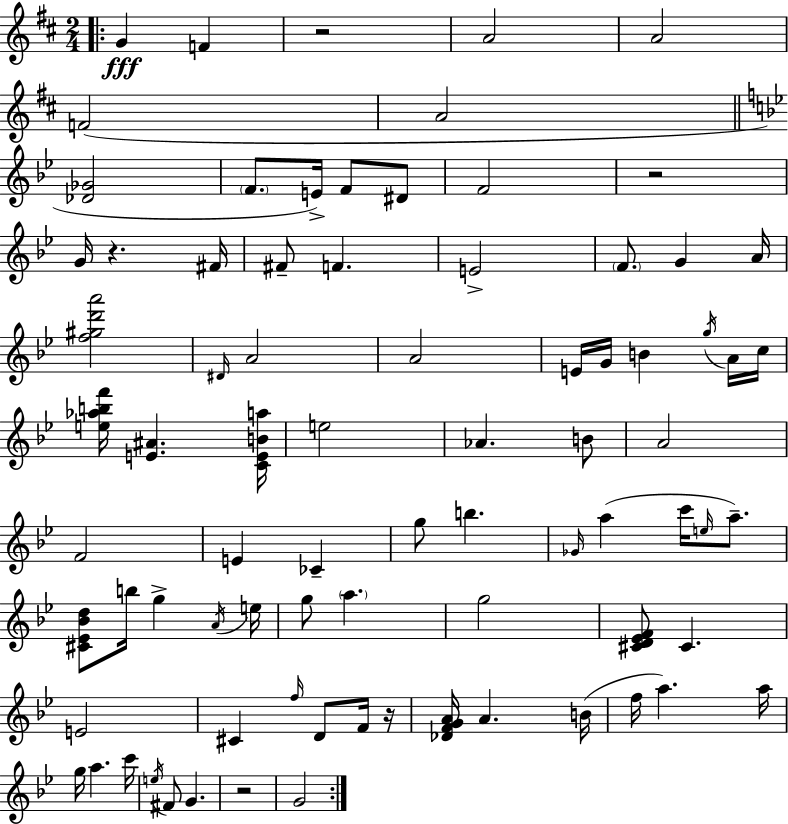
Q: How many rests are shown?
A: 5